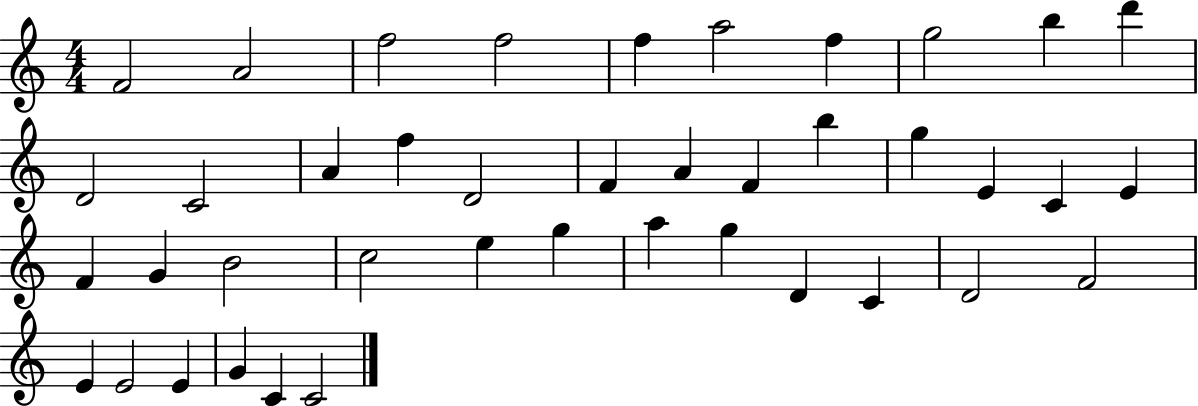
F4/h A4/h F5/h F5/h F5/q A5/h F5/q G5/h B5/q D6/q D4/h C4/h A4/q F5/q D4/h F4/q A4/q F4/q B5/q G5/q E4/q C4/q E4/q F4/q G4/q B4/h C5/h E5/q G5/q A5/q G5/q D4/q C4/q D4/h F4/h E4/q E4/h E4/q G4/q C4/q C4/h